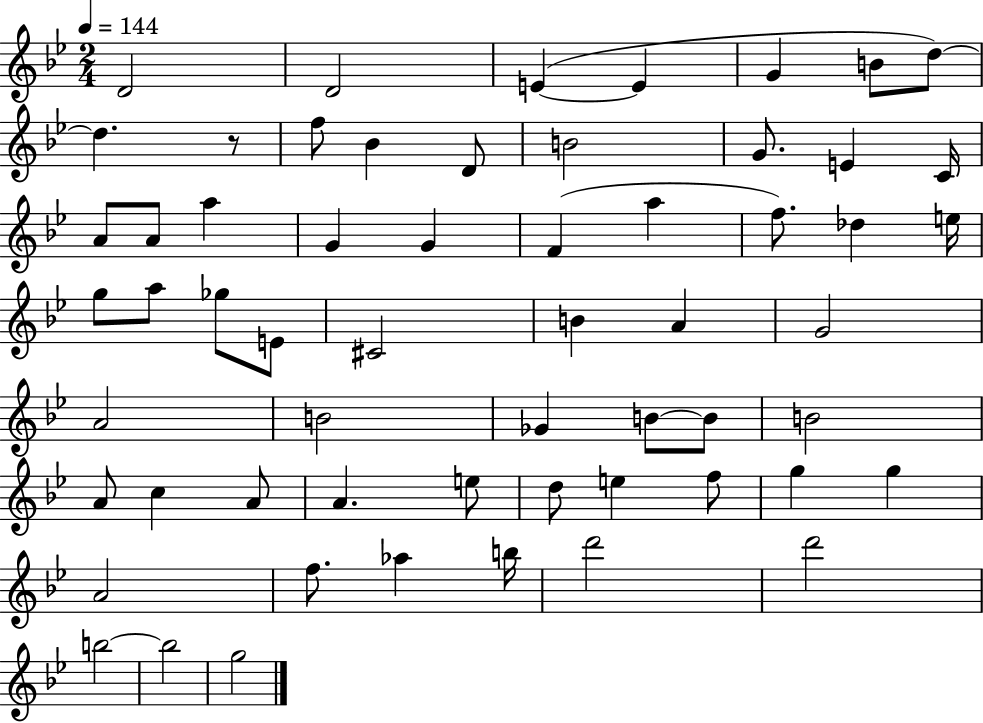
D4/h D4/h E4/q E4/q G4/q B4/e D5/e D5/q. R/e F5/e Bb4/q D4/e B4/h G4/e. E4/q C4/s A4/e A4/e A5/q G4/q G4/q F4/q A5/q F5/e. Db5/q E5/s G5/e A5/e Gb5/e E4/e C#4/h B4/q A4/q G4/h A4/h B4/h Gb4/q B4/e B4/e B4/h A4/e C5/q A4/e A4/q. E5/e D5/e E5/q F5/e G5/q G5/q A4/h F5/e. Ab5/q B5/s D6/h D6/h B5/h B5/h G5/h